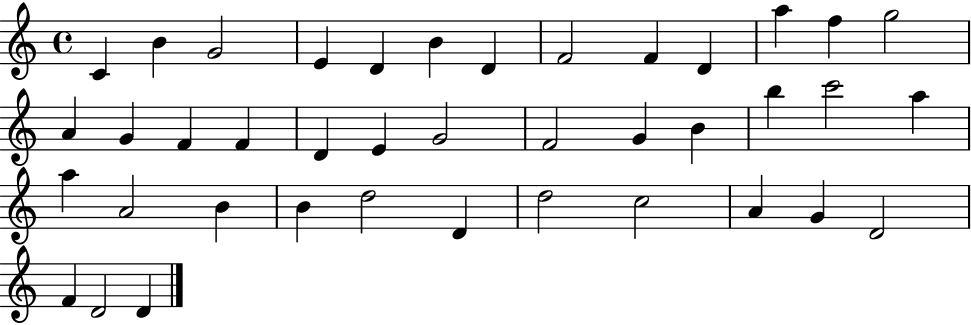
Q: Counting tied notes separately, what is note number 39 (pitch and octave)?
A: D4